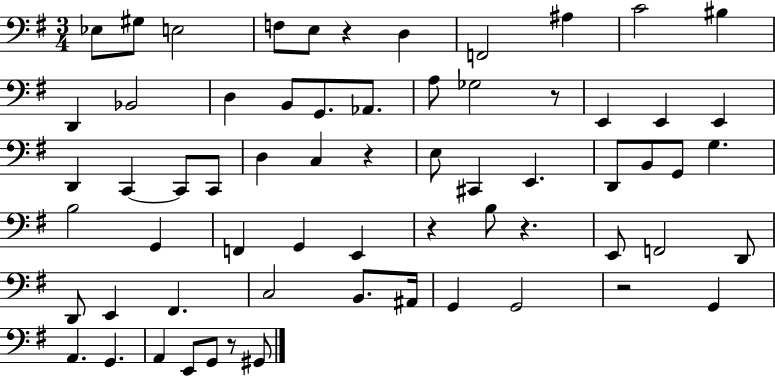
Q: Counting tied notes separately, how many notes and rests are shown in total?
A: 65